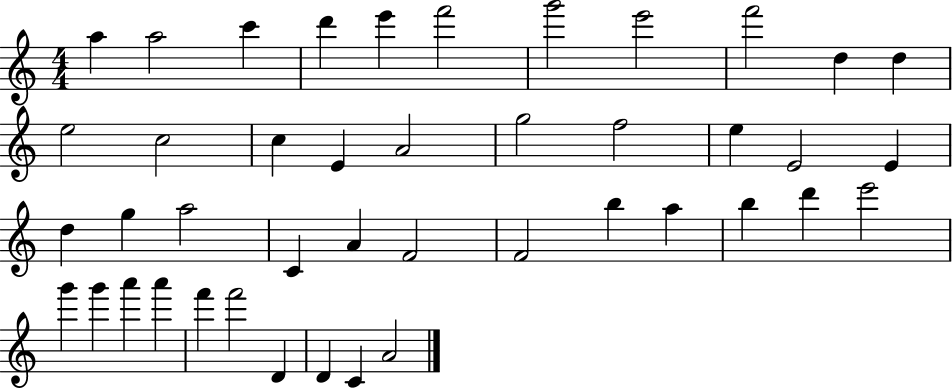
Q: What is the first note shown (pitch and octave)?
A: A5